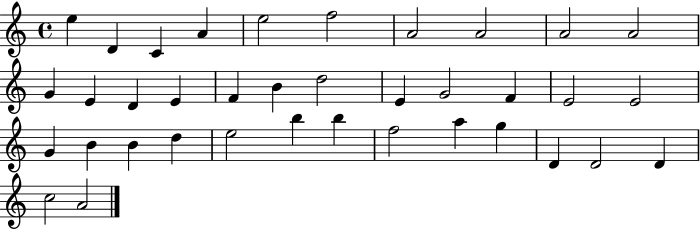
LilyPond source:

{
  \clef treble
  \time 4/4
  \defaultTimeSignature
  \key c \major
  e''4 d'4 c'4 a'4 | e''2 f''2 | a'2 a'2 | a'2 a'2 | \break g'4 e'4 d'4 e'4 | f'4 b'4 d''2 | e'4 g'2 f'4 | e'2 e'2 | \break g'4 b'4 b'4 d''4 | e''2 b''4 b''4 | f''2 a''4 g''4 | d'4 d'2 d'4 | \break c''2 a'2 | \bar "|."
}